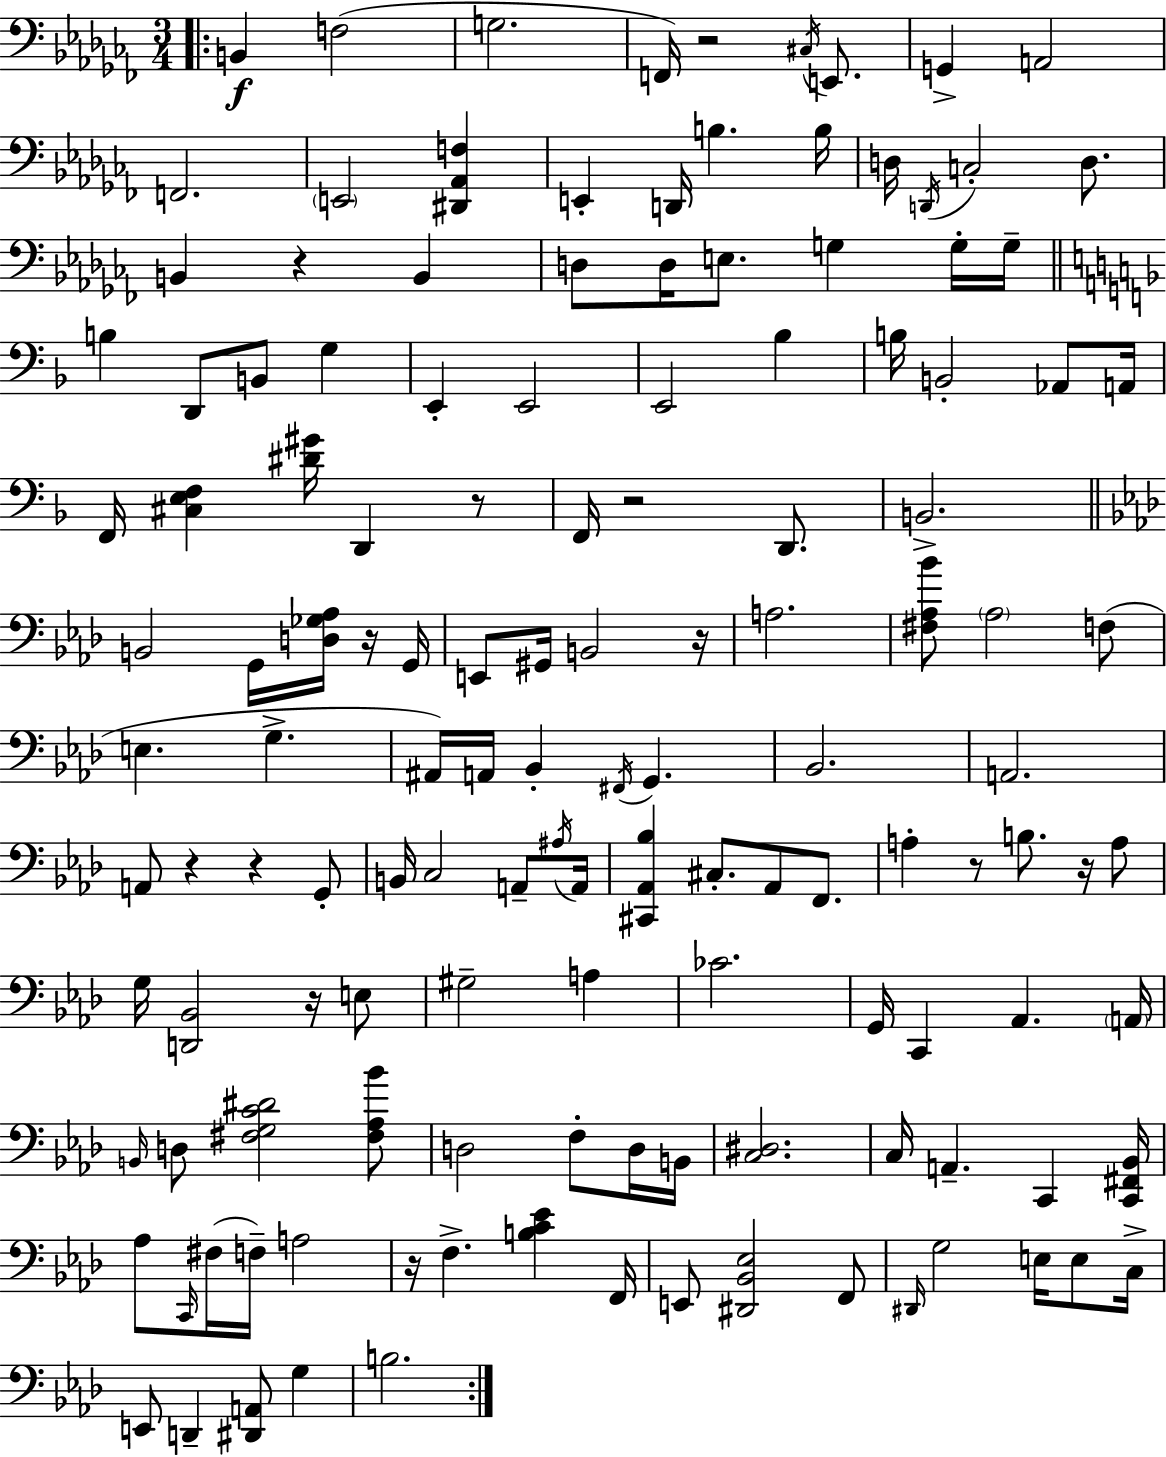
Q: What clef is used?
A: bass